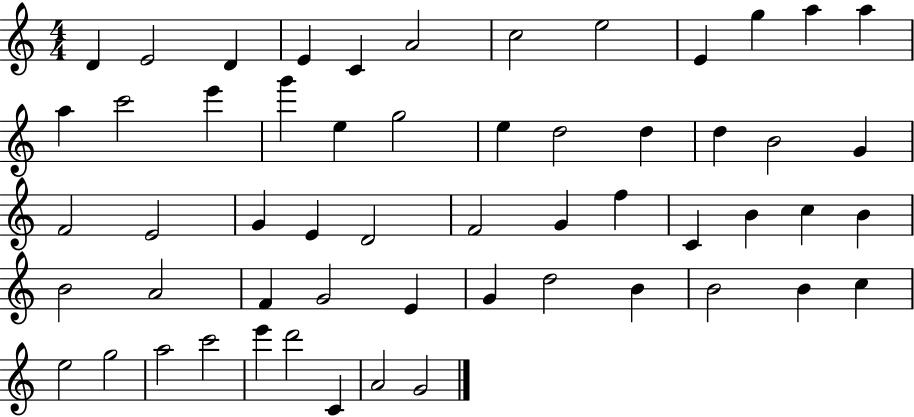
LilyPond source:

{
  \clef treble
  \numericTimeSignature
  \time 4/4
  \key c \major
  d'4 e'2 d'4 | e'4 c'4 a'2 | c''2 e''2 | e'4 g''4 a''4 a''4 | \break a''4 c'''2 e'''4 | g'''4 e''4 g''2 | e''4 d''2 d''4 | d''4 b'2 g'4 | \break f'2 e'2 | g'4 e'4 d'2 | f'2 g'4 f''4 | c'4 b'4 c''4 b'4 | \break b'2 a'2 | f'4 g'2 e'4 | g'4 d''2 b'4 | b'2 b'4 c''4 | \break e''2 g''2 | a''2 c'''2 | e'''4 d'''2 c'4 | a'2 g'2 | \break \bar "|."
}